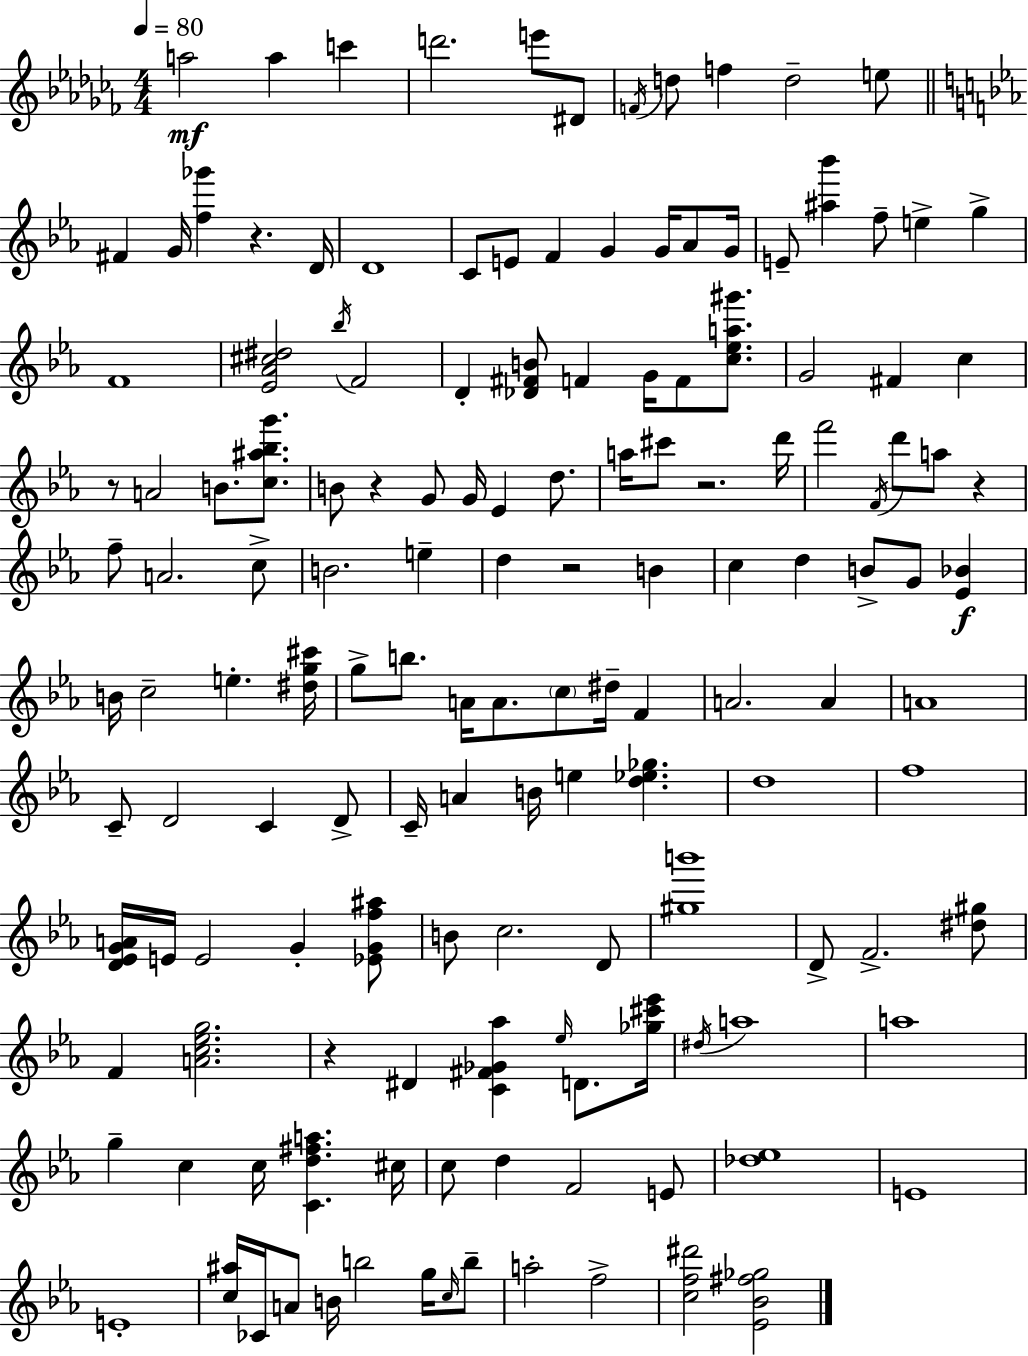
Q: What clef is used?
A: treble